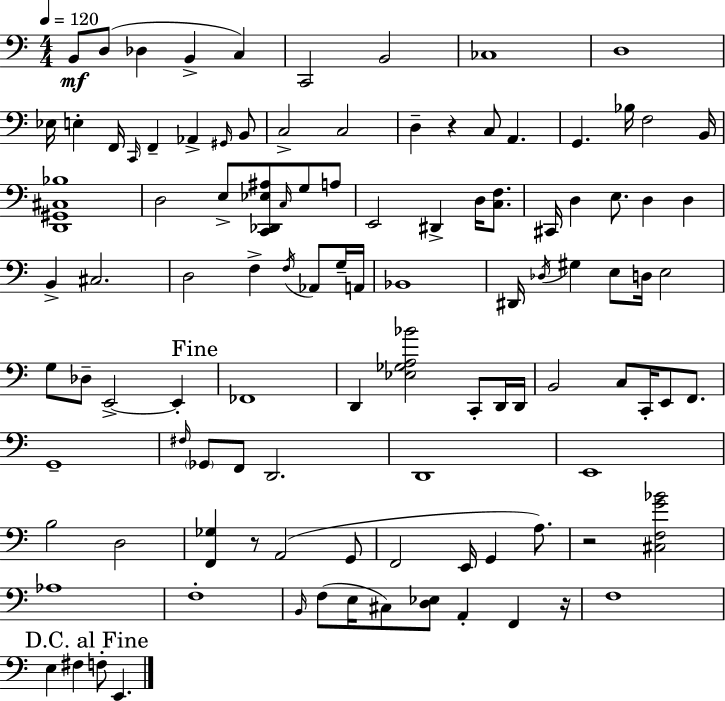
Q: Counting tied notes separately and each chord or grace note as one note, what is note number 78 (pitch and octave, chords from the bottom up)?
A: D2